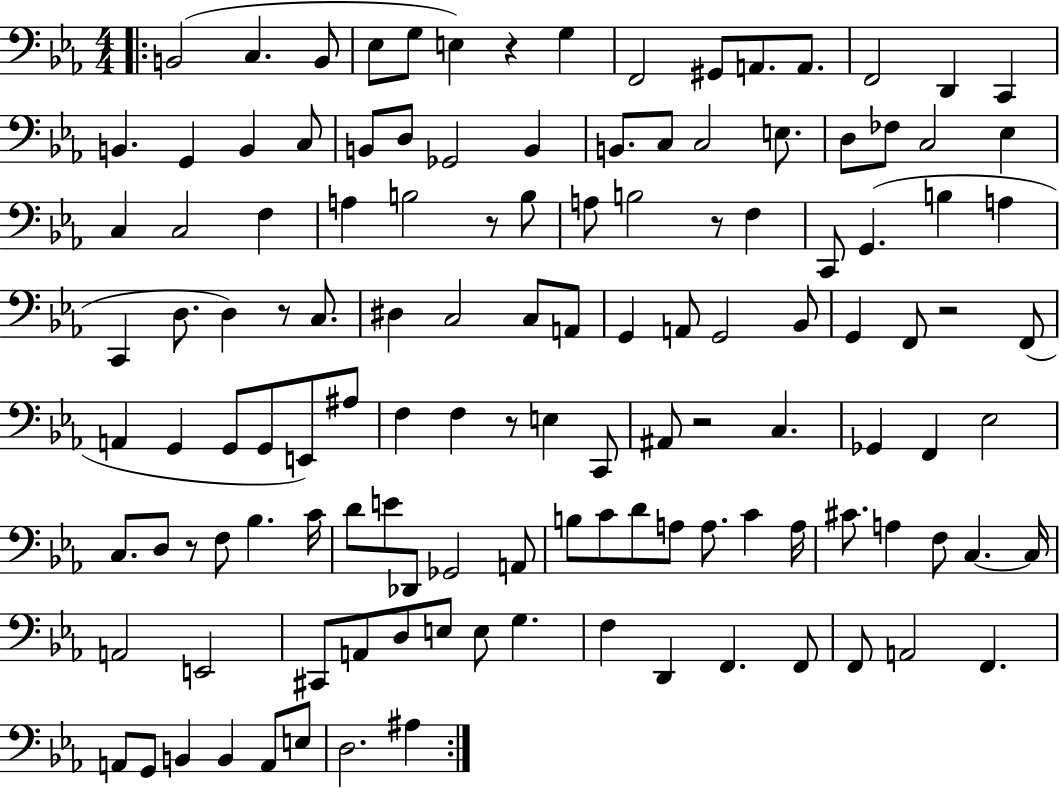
X:1
T:
M:4/4
L:1/8
K:Eb clef=bass
|: (=B,,4 C,3 =B,, | E, G, =E,2) z2 G,2 | F,,4 ^G,, =A,,3/2 =A,,3/2 | F,,4 D,,2 C,,2 |
=B,,3 G,,2 =B,,2 C, | =B,, D, _G,,4 =B,,2 | =B,,3/2 C, C,4 =E,3/2 | D, _F, C,4 E,2 |
C,2 C,4 F,2 | =A,2 =B,4 z =B, | =A, =B,4 z F,2 | C,, (G,,3 =B,2 =A,2 |
C,,2 D,3/2 D,2) z C,3/2 | ^D,2 C,4 C, =A,, | G,,2 =A,, G,,4 B,, | G,,2 F,, z4 (F,, |
=A,,2 G,,2 G,, G,, =E,,) ^A, | F,2 F,2 z =E,2 C,, | ^A,, z4 C,3 | _G,,2 F,,2 E,4 |
C,3/2 D, z F, B,3 C/2 | D =E _D,, _G,,4 =A,, | =B, C D =A, =A,3/2 C2 =A,/2 | ^C3/2 =A,2 F, =C,3- =C,/2 |
=A,,4 =E,,4 | ^C,, =A,, D, =E, =E, G,3 | F,2 D,,2 F,,3 F,, | F,, =A,,4 F,,3 |
=A,, G,, =B,,2 =B,,2 =A,, =E, | D,6 ^A,2 :|